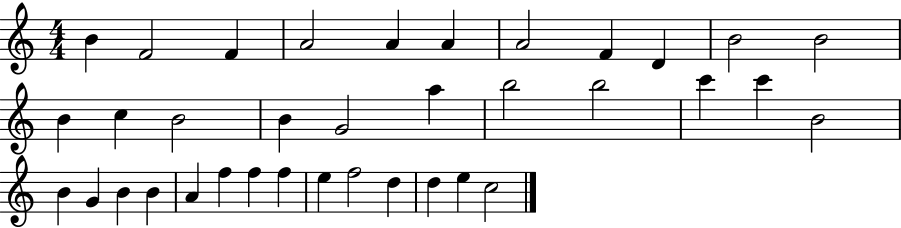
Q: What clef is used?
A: treble